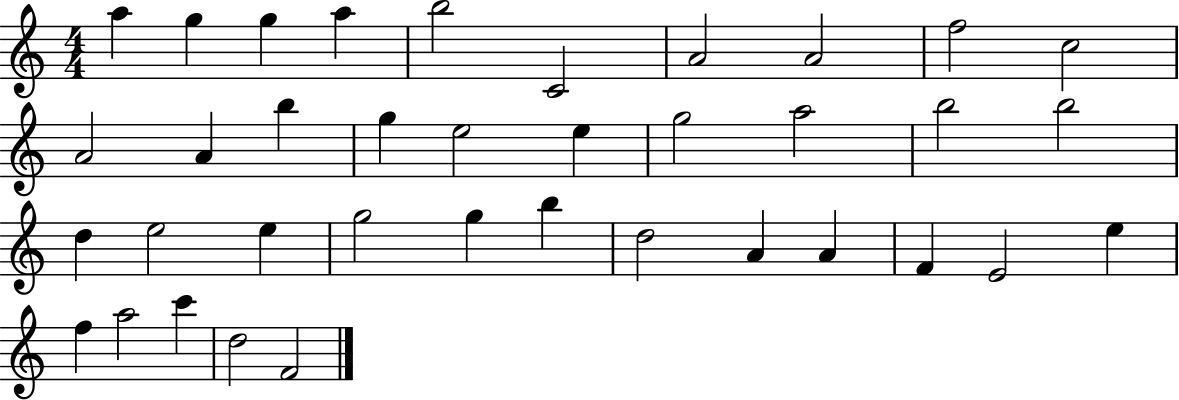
A5/q G5/q G5/q A5/q B5/h C4/h A4/h A4/h F5/h C5/h A4/h A4/q B5/q G5/q E5/h E5/q G5/h A5/h B5/h B5/h D5/q E5/h E5/q G5/h G5/q B5/q D5/h A4/q A4/q F4/q E4/h E5/q F5/q A5/h C6/q D5/h F4/h